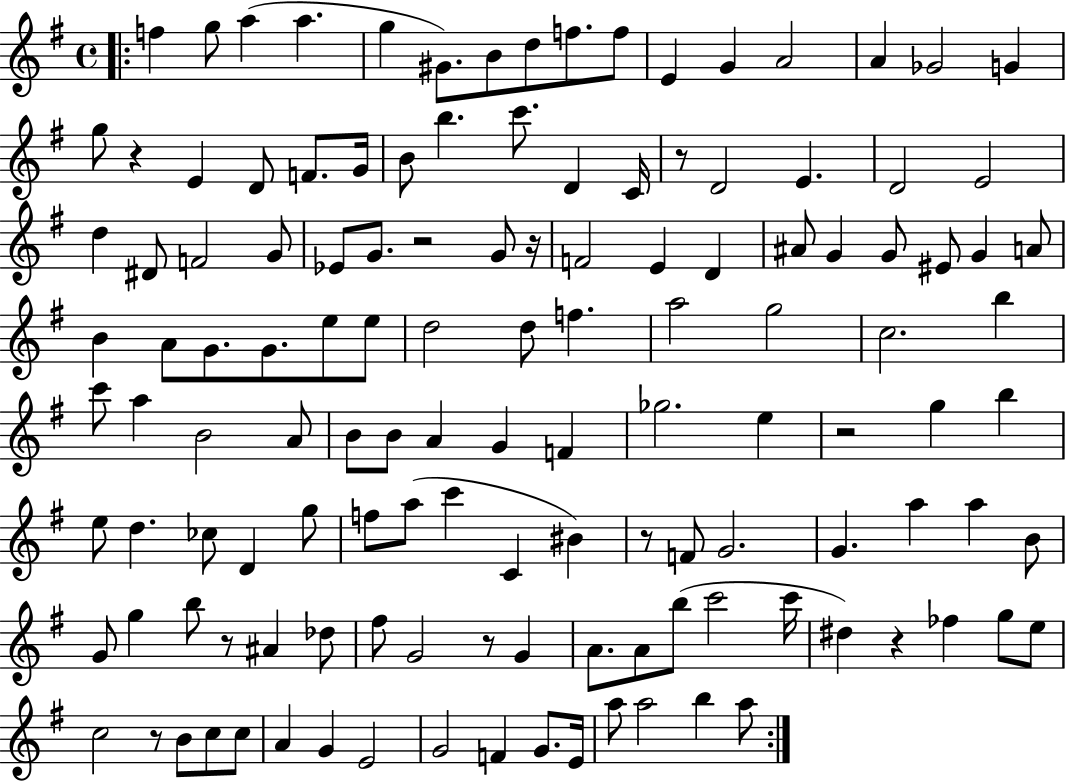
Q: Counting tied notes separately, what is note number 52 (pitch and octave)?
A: E5